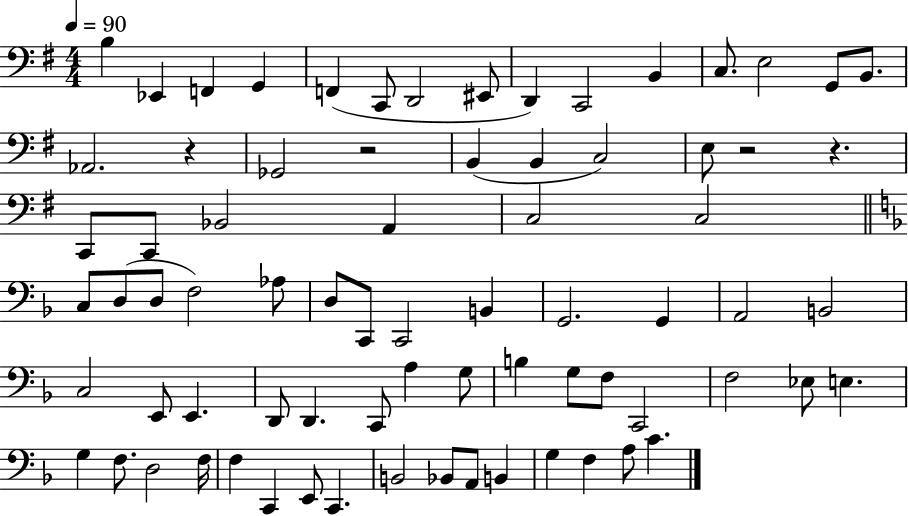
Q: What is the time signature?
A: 4/4